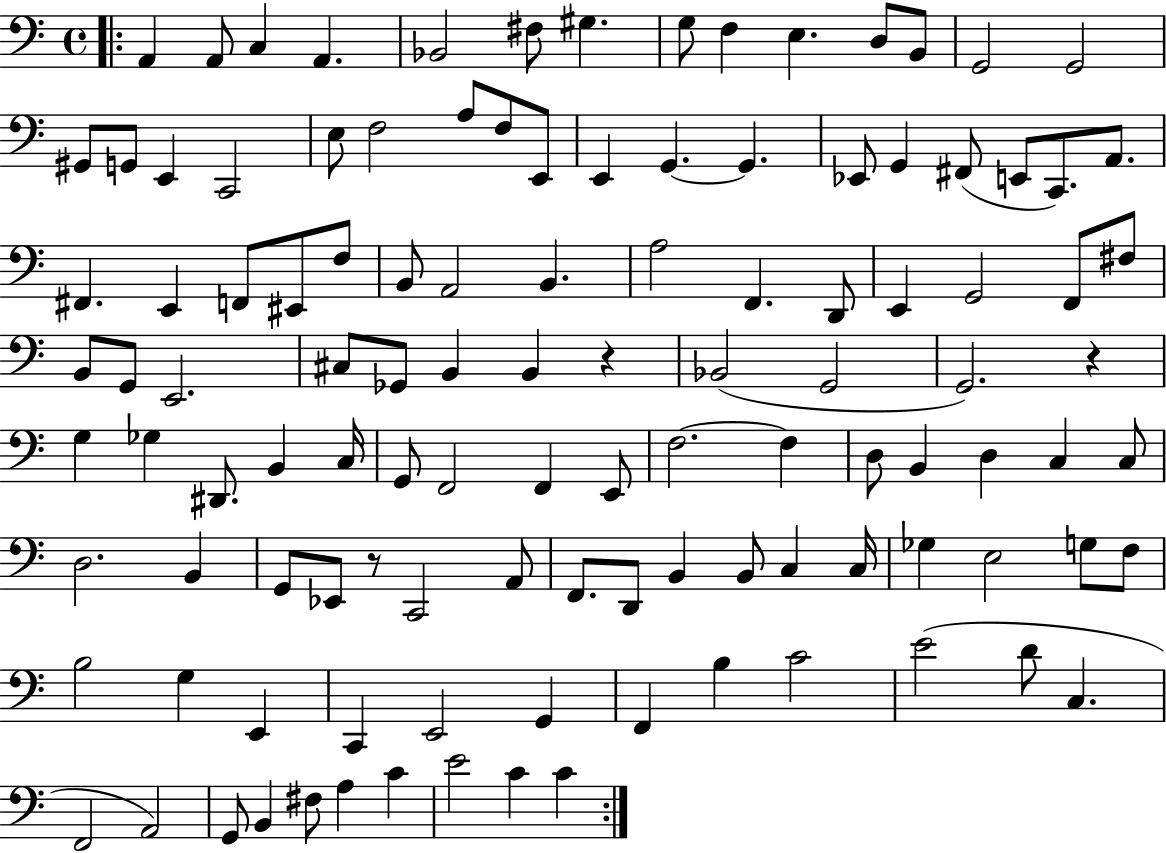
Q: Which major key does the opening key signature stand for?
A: C major